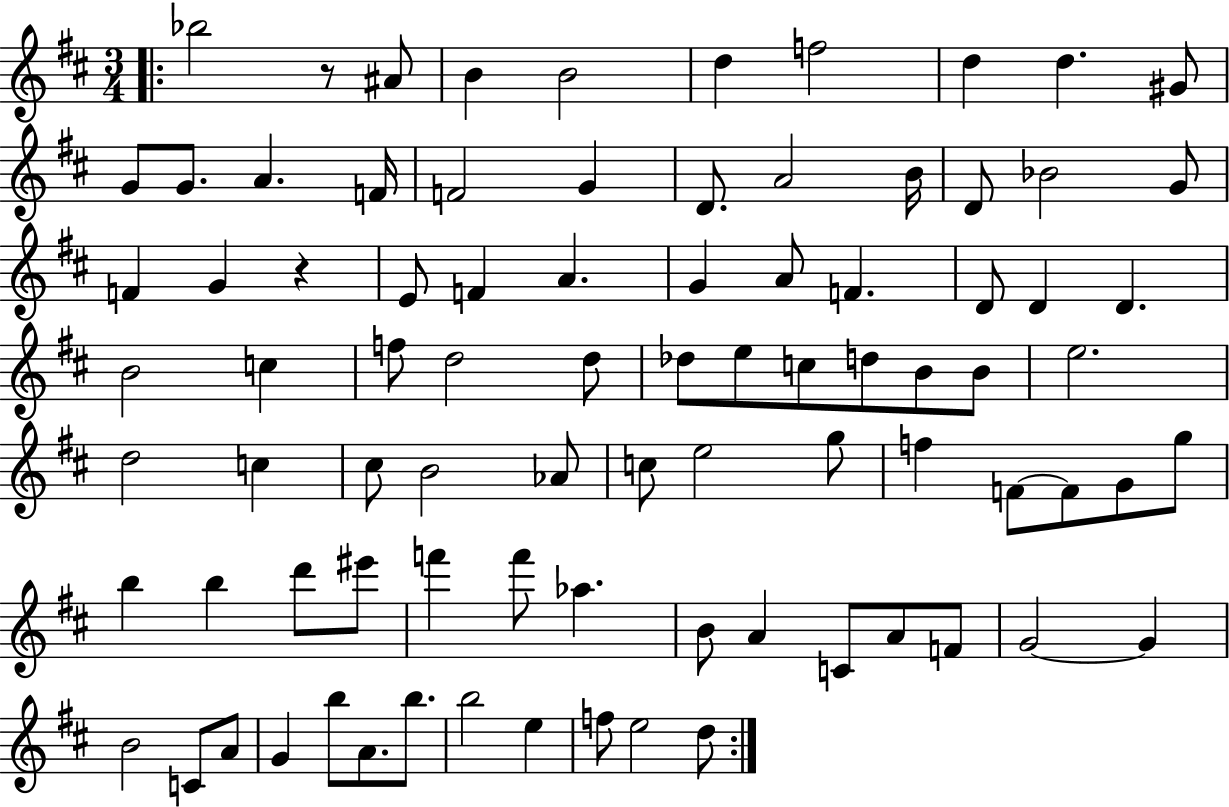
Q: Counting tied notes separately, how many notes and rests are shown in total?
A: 85